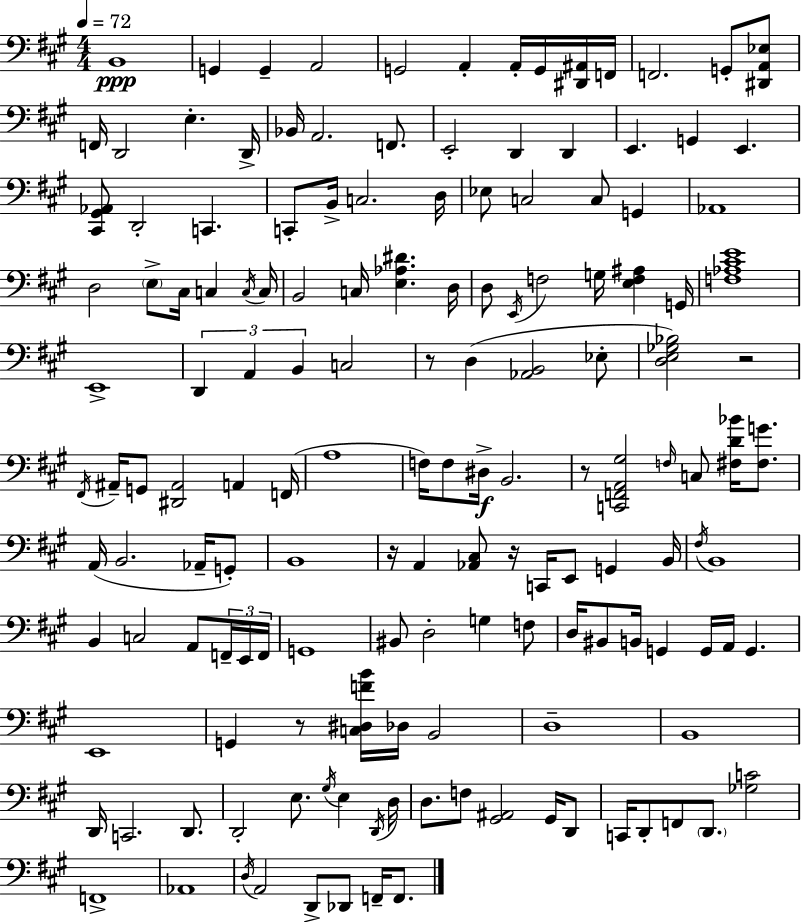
B2/w G2/q G2/q A2/h G2/h A2/q A2/s G2/s [D#2,A#2]/s F2/s F2/h. G2/e [D#2,A2,Eb3]/e F2/s D2/h E3/q. D2/s Bb2/s A2/h. F2/e. E2/h D2/q D2/q E2/q. G2/q E2/q. [C#2,G#2,Ab2]/e D2/h C2/q. C2/e B2/s C3/h. D3/s Eb3/e C3/h C3/e G2/q Ab2/w D3/h E3/e C#3/s C3/q {C3/s} C3/s B2/h C3/s [E3,Ab3,D#4]/q. D3/s D3/e {E2/s} F3/h G3/s [E3,F3,A#3]/q G2/s [F3,Ab3,C#4,E4]/w E2/w 3(D2/q A2/q B2/q) C3/h R/e D3/q [Ab2,B2]/h Eb3/e [D3,E3,Gb3,Bb3]/h R/h {F#2/s} A#2/s G2/e [D#2,A#2]/h A2/q F2/s A3/w F3/s F3/e D#3/s B2/h. R/e [C2,F2,A2,G#3]/h {F3/s} C3/e [F#3,D4,Bb4]/s [F#3,G4]/e. A2/s B2/h. Ab2/s G2/e B2/w R/s A2/q [Ab2,C#3]/e R/s C2/s E2/e G2/q B2/s {F#3/s} B2/w B2/q C3/h A2/e 3(F2/s E2/s F2/s) G2/w B#2/e D3/h G3/q F3/e D3/s B#2/e B2/s G2/q G2/s A2/s G2/q. E2/w G2/q R/e [C3,D#3,F4,B4]/s Db3/s B2/h D3/w B2/w D2/s C2/h. D2/e. D2/h E3/e. {G#3/s} E3/q {D2/s} D3/s D3/e. F3/e [G#2,A#2]/h G#2/s D2/e C2/s D2/e F2/e D2/e. [Gb3,C4]/h F2/w Ab2/w {D3/s} A2/h D2/e Db2/e F2/s F2/e.